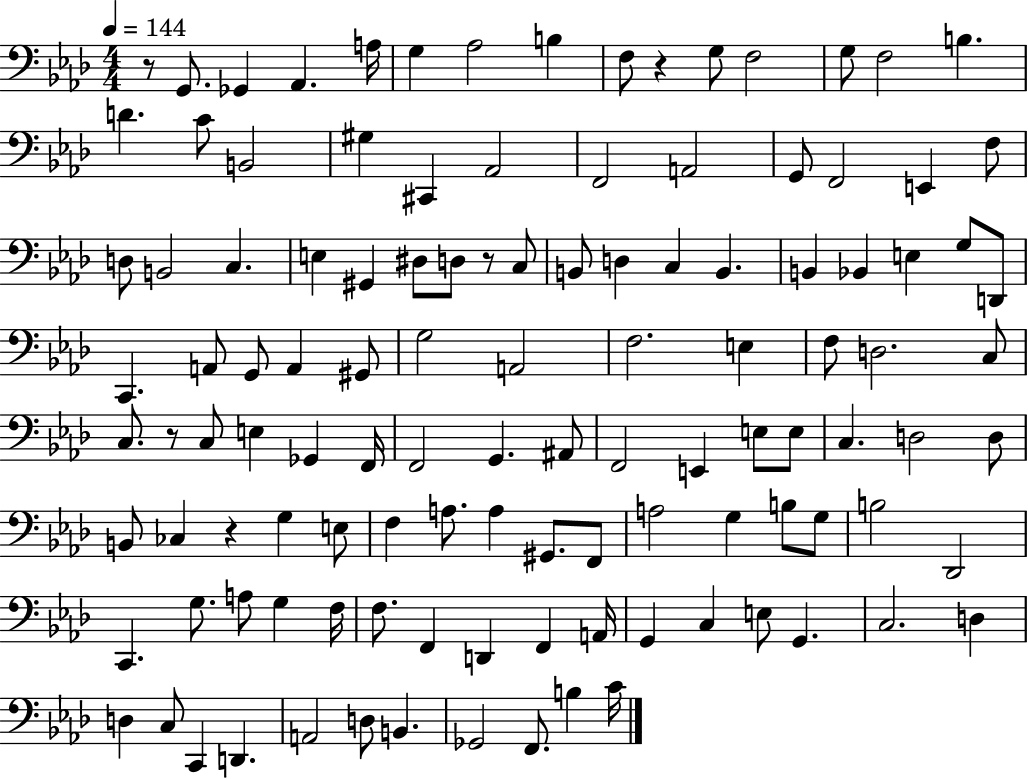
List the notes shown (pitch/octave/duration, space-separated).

R/e G2/e. Gb2/q Ab2/q. A3/s G3/q Ab3/h B3/q F3/e R/q G3/e F3/h G3/e F3/h B3/q. D4/q. C4/e B2/h G#3/q C#2/q Ab2/h F2/h A2/h G2/e F2/h E2/q F3/e D3/e B2/h C3/q. E3/q G#2/q D#3/e D3/e R/e C3/e B2/e D3/q C3/q B2/q. B2/q Bb2/q E3/q G3/e D2/e C2/q. A2/e G2/e A2/q G#2/e G3/h A2/h F3/h. E3/q F3/e D3/h. C3/e C3/e. R/e C3/e E3/q Gb2/q F2/s F2/h G2/q. A#2/e F2/h E2/q E3/e E3/e C3/q. D3/h D3/e B2/e Cb3/q R/q G3/q E3/e F3/q A3/e. A3/q G#2/e. F2/e A3/h G3/q B3/e G3/e B3/h Db2/h C2/q. G3/e. A3/e G3/q F3/s F3/e. F2/q D2/q F2/q A2/s G2/q C3/q E3/e G2/q. C3/h. D3/q D3/q C3/e C2/q D2/q. A2/h D3/e B2/q. Gb2/h F2/e. B3/q C4/s